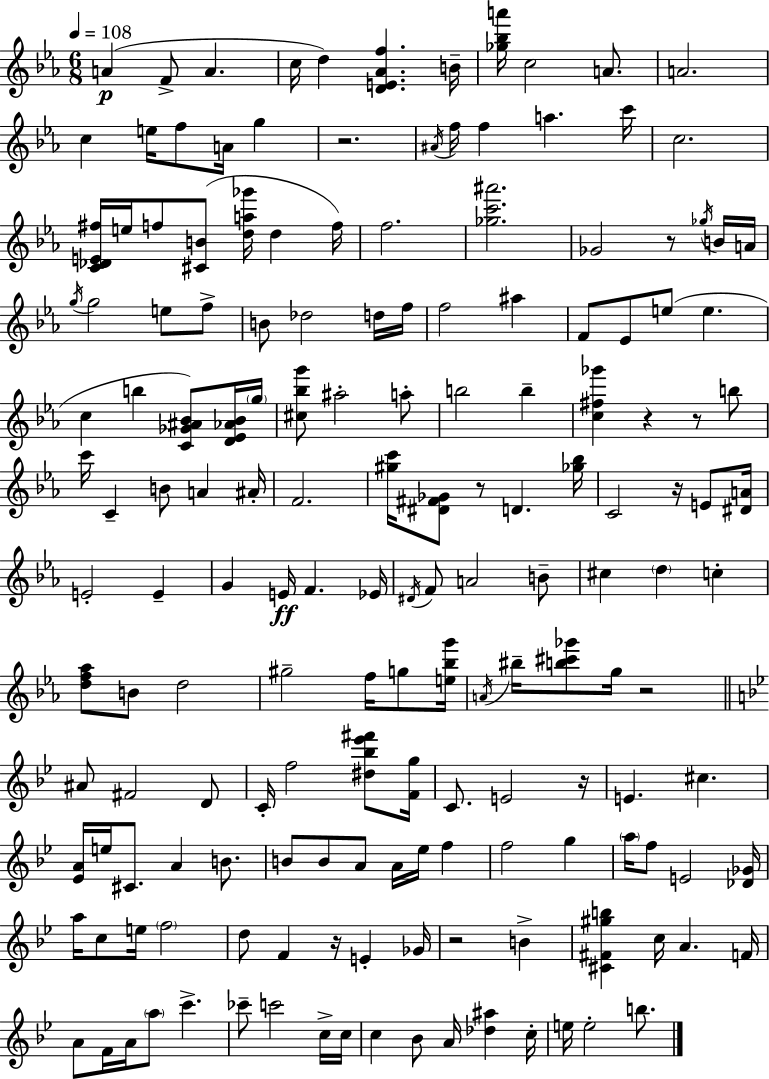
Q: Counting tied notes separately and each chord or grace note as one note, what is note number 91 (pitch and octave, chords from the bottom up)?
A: G#5